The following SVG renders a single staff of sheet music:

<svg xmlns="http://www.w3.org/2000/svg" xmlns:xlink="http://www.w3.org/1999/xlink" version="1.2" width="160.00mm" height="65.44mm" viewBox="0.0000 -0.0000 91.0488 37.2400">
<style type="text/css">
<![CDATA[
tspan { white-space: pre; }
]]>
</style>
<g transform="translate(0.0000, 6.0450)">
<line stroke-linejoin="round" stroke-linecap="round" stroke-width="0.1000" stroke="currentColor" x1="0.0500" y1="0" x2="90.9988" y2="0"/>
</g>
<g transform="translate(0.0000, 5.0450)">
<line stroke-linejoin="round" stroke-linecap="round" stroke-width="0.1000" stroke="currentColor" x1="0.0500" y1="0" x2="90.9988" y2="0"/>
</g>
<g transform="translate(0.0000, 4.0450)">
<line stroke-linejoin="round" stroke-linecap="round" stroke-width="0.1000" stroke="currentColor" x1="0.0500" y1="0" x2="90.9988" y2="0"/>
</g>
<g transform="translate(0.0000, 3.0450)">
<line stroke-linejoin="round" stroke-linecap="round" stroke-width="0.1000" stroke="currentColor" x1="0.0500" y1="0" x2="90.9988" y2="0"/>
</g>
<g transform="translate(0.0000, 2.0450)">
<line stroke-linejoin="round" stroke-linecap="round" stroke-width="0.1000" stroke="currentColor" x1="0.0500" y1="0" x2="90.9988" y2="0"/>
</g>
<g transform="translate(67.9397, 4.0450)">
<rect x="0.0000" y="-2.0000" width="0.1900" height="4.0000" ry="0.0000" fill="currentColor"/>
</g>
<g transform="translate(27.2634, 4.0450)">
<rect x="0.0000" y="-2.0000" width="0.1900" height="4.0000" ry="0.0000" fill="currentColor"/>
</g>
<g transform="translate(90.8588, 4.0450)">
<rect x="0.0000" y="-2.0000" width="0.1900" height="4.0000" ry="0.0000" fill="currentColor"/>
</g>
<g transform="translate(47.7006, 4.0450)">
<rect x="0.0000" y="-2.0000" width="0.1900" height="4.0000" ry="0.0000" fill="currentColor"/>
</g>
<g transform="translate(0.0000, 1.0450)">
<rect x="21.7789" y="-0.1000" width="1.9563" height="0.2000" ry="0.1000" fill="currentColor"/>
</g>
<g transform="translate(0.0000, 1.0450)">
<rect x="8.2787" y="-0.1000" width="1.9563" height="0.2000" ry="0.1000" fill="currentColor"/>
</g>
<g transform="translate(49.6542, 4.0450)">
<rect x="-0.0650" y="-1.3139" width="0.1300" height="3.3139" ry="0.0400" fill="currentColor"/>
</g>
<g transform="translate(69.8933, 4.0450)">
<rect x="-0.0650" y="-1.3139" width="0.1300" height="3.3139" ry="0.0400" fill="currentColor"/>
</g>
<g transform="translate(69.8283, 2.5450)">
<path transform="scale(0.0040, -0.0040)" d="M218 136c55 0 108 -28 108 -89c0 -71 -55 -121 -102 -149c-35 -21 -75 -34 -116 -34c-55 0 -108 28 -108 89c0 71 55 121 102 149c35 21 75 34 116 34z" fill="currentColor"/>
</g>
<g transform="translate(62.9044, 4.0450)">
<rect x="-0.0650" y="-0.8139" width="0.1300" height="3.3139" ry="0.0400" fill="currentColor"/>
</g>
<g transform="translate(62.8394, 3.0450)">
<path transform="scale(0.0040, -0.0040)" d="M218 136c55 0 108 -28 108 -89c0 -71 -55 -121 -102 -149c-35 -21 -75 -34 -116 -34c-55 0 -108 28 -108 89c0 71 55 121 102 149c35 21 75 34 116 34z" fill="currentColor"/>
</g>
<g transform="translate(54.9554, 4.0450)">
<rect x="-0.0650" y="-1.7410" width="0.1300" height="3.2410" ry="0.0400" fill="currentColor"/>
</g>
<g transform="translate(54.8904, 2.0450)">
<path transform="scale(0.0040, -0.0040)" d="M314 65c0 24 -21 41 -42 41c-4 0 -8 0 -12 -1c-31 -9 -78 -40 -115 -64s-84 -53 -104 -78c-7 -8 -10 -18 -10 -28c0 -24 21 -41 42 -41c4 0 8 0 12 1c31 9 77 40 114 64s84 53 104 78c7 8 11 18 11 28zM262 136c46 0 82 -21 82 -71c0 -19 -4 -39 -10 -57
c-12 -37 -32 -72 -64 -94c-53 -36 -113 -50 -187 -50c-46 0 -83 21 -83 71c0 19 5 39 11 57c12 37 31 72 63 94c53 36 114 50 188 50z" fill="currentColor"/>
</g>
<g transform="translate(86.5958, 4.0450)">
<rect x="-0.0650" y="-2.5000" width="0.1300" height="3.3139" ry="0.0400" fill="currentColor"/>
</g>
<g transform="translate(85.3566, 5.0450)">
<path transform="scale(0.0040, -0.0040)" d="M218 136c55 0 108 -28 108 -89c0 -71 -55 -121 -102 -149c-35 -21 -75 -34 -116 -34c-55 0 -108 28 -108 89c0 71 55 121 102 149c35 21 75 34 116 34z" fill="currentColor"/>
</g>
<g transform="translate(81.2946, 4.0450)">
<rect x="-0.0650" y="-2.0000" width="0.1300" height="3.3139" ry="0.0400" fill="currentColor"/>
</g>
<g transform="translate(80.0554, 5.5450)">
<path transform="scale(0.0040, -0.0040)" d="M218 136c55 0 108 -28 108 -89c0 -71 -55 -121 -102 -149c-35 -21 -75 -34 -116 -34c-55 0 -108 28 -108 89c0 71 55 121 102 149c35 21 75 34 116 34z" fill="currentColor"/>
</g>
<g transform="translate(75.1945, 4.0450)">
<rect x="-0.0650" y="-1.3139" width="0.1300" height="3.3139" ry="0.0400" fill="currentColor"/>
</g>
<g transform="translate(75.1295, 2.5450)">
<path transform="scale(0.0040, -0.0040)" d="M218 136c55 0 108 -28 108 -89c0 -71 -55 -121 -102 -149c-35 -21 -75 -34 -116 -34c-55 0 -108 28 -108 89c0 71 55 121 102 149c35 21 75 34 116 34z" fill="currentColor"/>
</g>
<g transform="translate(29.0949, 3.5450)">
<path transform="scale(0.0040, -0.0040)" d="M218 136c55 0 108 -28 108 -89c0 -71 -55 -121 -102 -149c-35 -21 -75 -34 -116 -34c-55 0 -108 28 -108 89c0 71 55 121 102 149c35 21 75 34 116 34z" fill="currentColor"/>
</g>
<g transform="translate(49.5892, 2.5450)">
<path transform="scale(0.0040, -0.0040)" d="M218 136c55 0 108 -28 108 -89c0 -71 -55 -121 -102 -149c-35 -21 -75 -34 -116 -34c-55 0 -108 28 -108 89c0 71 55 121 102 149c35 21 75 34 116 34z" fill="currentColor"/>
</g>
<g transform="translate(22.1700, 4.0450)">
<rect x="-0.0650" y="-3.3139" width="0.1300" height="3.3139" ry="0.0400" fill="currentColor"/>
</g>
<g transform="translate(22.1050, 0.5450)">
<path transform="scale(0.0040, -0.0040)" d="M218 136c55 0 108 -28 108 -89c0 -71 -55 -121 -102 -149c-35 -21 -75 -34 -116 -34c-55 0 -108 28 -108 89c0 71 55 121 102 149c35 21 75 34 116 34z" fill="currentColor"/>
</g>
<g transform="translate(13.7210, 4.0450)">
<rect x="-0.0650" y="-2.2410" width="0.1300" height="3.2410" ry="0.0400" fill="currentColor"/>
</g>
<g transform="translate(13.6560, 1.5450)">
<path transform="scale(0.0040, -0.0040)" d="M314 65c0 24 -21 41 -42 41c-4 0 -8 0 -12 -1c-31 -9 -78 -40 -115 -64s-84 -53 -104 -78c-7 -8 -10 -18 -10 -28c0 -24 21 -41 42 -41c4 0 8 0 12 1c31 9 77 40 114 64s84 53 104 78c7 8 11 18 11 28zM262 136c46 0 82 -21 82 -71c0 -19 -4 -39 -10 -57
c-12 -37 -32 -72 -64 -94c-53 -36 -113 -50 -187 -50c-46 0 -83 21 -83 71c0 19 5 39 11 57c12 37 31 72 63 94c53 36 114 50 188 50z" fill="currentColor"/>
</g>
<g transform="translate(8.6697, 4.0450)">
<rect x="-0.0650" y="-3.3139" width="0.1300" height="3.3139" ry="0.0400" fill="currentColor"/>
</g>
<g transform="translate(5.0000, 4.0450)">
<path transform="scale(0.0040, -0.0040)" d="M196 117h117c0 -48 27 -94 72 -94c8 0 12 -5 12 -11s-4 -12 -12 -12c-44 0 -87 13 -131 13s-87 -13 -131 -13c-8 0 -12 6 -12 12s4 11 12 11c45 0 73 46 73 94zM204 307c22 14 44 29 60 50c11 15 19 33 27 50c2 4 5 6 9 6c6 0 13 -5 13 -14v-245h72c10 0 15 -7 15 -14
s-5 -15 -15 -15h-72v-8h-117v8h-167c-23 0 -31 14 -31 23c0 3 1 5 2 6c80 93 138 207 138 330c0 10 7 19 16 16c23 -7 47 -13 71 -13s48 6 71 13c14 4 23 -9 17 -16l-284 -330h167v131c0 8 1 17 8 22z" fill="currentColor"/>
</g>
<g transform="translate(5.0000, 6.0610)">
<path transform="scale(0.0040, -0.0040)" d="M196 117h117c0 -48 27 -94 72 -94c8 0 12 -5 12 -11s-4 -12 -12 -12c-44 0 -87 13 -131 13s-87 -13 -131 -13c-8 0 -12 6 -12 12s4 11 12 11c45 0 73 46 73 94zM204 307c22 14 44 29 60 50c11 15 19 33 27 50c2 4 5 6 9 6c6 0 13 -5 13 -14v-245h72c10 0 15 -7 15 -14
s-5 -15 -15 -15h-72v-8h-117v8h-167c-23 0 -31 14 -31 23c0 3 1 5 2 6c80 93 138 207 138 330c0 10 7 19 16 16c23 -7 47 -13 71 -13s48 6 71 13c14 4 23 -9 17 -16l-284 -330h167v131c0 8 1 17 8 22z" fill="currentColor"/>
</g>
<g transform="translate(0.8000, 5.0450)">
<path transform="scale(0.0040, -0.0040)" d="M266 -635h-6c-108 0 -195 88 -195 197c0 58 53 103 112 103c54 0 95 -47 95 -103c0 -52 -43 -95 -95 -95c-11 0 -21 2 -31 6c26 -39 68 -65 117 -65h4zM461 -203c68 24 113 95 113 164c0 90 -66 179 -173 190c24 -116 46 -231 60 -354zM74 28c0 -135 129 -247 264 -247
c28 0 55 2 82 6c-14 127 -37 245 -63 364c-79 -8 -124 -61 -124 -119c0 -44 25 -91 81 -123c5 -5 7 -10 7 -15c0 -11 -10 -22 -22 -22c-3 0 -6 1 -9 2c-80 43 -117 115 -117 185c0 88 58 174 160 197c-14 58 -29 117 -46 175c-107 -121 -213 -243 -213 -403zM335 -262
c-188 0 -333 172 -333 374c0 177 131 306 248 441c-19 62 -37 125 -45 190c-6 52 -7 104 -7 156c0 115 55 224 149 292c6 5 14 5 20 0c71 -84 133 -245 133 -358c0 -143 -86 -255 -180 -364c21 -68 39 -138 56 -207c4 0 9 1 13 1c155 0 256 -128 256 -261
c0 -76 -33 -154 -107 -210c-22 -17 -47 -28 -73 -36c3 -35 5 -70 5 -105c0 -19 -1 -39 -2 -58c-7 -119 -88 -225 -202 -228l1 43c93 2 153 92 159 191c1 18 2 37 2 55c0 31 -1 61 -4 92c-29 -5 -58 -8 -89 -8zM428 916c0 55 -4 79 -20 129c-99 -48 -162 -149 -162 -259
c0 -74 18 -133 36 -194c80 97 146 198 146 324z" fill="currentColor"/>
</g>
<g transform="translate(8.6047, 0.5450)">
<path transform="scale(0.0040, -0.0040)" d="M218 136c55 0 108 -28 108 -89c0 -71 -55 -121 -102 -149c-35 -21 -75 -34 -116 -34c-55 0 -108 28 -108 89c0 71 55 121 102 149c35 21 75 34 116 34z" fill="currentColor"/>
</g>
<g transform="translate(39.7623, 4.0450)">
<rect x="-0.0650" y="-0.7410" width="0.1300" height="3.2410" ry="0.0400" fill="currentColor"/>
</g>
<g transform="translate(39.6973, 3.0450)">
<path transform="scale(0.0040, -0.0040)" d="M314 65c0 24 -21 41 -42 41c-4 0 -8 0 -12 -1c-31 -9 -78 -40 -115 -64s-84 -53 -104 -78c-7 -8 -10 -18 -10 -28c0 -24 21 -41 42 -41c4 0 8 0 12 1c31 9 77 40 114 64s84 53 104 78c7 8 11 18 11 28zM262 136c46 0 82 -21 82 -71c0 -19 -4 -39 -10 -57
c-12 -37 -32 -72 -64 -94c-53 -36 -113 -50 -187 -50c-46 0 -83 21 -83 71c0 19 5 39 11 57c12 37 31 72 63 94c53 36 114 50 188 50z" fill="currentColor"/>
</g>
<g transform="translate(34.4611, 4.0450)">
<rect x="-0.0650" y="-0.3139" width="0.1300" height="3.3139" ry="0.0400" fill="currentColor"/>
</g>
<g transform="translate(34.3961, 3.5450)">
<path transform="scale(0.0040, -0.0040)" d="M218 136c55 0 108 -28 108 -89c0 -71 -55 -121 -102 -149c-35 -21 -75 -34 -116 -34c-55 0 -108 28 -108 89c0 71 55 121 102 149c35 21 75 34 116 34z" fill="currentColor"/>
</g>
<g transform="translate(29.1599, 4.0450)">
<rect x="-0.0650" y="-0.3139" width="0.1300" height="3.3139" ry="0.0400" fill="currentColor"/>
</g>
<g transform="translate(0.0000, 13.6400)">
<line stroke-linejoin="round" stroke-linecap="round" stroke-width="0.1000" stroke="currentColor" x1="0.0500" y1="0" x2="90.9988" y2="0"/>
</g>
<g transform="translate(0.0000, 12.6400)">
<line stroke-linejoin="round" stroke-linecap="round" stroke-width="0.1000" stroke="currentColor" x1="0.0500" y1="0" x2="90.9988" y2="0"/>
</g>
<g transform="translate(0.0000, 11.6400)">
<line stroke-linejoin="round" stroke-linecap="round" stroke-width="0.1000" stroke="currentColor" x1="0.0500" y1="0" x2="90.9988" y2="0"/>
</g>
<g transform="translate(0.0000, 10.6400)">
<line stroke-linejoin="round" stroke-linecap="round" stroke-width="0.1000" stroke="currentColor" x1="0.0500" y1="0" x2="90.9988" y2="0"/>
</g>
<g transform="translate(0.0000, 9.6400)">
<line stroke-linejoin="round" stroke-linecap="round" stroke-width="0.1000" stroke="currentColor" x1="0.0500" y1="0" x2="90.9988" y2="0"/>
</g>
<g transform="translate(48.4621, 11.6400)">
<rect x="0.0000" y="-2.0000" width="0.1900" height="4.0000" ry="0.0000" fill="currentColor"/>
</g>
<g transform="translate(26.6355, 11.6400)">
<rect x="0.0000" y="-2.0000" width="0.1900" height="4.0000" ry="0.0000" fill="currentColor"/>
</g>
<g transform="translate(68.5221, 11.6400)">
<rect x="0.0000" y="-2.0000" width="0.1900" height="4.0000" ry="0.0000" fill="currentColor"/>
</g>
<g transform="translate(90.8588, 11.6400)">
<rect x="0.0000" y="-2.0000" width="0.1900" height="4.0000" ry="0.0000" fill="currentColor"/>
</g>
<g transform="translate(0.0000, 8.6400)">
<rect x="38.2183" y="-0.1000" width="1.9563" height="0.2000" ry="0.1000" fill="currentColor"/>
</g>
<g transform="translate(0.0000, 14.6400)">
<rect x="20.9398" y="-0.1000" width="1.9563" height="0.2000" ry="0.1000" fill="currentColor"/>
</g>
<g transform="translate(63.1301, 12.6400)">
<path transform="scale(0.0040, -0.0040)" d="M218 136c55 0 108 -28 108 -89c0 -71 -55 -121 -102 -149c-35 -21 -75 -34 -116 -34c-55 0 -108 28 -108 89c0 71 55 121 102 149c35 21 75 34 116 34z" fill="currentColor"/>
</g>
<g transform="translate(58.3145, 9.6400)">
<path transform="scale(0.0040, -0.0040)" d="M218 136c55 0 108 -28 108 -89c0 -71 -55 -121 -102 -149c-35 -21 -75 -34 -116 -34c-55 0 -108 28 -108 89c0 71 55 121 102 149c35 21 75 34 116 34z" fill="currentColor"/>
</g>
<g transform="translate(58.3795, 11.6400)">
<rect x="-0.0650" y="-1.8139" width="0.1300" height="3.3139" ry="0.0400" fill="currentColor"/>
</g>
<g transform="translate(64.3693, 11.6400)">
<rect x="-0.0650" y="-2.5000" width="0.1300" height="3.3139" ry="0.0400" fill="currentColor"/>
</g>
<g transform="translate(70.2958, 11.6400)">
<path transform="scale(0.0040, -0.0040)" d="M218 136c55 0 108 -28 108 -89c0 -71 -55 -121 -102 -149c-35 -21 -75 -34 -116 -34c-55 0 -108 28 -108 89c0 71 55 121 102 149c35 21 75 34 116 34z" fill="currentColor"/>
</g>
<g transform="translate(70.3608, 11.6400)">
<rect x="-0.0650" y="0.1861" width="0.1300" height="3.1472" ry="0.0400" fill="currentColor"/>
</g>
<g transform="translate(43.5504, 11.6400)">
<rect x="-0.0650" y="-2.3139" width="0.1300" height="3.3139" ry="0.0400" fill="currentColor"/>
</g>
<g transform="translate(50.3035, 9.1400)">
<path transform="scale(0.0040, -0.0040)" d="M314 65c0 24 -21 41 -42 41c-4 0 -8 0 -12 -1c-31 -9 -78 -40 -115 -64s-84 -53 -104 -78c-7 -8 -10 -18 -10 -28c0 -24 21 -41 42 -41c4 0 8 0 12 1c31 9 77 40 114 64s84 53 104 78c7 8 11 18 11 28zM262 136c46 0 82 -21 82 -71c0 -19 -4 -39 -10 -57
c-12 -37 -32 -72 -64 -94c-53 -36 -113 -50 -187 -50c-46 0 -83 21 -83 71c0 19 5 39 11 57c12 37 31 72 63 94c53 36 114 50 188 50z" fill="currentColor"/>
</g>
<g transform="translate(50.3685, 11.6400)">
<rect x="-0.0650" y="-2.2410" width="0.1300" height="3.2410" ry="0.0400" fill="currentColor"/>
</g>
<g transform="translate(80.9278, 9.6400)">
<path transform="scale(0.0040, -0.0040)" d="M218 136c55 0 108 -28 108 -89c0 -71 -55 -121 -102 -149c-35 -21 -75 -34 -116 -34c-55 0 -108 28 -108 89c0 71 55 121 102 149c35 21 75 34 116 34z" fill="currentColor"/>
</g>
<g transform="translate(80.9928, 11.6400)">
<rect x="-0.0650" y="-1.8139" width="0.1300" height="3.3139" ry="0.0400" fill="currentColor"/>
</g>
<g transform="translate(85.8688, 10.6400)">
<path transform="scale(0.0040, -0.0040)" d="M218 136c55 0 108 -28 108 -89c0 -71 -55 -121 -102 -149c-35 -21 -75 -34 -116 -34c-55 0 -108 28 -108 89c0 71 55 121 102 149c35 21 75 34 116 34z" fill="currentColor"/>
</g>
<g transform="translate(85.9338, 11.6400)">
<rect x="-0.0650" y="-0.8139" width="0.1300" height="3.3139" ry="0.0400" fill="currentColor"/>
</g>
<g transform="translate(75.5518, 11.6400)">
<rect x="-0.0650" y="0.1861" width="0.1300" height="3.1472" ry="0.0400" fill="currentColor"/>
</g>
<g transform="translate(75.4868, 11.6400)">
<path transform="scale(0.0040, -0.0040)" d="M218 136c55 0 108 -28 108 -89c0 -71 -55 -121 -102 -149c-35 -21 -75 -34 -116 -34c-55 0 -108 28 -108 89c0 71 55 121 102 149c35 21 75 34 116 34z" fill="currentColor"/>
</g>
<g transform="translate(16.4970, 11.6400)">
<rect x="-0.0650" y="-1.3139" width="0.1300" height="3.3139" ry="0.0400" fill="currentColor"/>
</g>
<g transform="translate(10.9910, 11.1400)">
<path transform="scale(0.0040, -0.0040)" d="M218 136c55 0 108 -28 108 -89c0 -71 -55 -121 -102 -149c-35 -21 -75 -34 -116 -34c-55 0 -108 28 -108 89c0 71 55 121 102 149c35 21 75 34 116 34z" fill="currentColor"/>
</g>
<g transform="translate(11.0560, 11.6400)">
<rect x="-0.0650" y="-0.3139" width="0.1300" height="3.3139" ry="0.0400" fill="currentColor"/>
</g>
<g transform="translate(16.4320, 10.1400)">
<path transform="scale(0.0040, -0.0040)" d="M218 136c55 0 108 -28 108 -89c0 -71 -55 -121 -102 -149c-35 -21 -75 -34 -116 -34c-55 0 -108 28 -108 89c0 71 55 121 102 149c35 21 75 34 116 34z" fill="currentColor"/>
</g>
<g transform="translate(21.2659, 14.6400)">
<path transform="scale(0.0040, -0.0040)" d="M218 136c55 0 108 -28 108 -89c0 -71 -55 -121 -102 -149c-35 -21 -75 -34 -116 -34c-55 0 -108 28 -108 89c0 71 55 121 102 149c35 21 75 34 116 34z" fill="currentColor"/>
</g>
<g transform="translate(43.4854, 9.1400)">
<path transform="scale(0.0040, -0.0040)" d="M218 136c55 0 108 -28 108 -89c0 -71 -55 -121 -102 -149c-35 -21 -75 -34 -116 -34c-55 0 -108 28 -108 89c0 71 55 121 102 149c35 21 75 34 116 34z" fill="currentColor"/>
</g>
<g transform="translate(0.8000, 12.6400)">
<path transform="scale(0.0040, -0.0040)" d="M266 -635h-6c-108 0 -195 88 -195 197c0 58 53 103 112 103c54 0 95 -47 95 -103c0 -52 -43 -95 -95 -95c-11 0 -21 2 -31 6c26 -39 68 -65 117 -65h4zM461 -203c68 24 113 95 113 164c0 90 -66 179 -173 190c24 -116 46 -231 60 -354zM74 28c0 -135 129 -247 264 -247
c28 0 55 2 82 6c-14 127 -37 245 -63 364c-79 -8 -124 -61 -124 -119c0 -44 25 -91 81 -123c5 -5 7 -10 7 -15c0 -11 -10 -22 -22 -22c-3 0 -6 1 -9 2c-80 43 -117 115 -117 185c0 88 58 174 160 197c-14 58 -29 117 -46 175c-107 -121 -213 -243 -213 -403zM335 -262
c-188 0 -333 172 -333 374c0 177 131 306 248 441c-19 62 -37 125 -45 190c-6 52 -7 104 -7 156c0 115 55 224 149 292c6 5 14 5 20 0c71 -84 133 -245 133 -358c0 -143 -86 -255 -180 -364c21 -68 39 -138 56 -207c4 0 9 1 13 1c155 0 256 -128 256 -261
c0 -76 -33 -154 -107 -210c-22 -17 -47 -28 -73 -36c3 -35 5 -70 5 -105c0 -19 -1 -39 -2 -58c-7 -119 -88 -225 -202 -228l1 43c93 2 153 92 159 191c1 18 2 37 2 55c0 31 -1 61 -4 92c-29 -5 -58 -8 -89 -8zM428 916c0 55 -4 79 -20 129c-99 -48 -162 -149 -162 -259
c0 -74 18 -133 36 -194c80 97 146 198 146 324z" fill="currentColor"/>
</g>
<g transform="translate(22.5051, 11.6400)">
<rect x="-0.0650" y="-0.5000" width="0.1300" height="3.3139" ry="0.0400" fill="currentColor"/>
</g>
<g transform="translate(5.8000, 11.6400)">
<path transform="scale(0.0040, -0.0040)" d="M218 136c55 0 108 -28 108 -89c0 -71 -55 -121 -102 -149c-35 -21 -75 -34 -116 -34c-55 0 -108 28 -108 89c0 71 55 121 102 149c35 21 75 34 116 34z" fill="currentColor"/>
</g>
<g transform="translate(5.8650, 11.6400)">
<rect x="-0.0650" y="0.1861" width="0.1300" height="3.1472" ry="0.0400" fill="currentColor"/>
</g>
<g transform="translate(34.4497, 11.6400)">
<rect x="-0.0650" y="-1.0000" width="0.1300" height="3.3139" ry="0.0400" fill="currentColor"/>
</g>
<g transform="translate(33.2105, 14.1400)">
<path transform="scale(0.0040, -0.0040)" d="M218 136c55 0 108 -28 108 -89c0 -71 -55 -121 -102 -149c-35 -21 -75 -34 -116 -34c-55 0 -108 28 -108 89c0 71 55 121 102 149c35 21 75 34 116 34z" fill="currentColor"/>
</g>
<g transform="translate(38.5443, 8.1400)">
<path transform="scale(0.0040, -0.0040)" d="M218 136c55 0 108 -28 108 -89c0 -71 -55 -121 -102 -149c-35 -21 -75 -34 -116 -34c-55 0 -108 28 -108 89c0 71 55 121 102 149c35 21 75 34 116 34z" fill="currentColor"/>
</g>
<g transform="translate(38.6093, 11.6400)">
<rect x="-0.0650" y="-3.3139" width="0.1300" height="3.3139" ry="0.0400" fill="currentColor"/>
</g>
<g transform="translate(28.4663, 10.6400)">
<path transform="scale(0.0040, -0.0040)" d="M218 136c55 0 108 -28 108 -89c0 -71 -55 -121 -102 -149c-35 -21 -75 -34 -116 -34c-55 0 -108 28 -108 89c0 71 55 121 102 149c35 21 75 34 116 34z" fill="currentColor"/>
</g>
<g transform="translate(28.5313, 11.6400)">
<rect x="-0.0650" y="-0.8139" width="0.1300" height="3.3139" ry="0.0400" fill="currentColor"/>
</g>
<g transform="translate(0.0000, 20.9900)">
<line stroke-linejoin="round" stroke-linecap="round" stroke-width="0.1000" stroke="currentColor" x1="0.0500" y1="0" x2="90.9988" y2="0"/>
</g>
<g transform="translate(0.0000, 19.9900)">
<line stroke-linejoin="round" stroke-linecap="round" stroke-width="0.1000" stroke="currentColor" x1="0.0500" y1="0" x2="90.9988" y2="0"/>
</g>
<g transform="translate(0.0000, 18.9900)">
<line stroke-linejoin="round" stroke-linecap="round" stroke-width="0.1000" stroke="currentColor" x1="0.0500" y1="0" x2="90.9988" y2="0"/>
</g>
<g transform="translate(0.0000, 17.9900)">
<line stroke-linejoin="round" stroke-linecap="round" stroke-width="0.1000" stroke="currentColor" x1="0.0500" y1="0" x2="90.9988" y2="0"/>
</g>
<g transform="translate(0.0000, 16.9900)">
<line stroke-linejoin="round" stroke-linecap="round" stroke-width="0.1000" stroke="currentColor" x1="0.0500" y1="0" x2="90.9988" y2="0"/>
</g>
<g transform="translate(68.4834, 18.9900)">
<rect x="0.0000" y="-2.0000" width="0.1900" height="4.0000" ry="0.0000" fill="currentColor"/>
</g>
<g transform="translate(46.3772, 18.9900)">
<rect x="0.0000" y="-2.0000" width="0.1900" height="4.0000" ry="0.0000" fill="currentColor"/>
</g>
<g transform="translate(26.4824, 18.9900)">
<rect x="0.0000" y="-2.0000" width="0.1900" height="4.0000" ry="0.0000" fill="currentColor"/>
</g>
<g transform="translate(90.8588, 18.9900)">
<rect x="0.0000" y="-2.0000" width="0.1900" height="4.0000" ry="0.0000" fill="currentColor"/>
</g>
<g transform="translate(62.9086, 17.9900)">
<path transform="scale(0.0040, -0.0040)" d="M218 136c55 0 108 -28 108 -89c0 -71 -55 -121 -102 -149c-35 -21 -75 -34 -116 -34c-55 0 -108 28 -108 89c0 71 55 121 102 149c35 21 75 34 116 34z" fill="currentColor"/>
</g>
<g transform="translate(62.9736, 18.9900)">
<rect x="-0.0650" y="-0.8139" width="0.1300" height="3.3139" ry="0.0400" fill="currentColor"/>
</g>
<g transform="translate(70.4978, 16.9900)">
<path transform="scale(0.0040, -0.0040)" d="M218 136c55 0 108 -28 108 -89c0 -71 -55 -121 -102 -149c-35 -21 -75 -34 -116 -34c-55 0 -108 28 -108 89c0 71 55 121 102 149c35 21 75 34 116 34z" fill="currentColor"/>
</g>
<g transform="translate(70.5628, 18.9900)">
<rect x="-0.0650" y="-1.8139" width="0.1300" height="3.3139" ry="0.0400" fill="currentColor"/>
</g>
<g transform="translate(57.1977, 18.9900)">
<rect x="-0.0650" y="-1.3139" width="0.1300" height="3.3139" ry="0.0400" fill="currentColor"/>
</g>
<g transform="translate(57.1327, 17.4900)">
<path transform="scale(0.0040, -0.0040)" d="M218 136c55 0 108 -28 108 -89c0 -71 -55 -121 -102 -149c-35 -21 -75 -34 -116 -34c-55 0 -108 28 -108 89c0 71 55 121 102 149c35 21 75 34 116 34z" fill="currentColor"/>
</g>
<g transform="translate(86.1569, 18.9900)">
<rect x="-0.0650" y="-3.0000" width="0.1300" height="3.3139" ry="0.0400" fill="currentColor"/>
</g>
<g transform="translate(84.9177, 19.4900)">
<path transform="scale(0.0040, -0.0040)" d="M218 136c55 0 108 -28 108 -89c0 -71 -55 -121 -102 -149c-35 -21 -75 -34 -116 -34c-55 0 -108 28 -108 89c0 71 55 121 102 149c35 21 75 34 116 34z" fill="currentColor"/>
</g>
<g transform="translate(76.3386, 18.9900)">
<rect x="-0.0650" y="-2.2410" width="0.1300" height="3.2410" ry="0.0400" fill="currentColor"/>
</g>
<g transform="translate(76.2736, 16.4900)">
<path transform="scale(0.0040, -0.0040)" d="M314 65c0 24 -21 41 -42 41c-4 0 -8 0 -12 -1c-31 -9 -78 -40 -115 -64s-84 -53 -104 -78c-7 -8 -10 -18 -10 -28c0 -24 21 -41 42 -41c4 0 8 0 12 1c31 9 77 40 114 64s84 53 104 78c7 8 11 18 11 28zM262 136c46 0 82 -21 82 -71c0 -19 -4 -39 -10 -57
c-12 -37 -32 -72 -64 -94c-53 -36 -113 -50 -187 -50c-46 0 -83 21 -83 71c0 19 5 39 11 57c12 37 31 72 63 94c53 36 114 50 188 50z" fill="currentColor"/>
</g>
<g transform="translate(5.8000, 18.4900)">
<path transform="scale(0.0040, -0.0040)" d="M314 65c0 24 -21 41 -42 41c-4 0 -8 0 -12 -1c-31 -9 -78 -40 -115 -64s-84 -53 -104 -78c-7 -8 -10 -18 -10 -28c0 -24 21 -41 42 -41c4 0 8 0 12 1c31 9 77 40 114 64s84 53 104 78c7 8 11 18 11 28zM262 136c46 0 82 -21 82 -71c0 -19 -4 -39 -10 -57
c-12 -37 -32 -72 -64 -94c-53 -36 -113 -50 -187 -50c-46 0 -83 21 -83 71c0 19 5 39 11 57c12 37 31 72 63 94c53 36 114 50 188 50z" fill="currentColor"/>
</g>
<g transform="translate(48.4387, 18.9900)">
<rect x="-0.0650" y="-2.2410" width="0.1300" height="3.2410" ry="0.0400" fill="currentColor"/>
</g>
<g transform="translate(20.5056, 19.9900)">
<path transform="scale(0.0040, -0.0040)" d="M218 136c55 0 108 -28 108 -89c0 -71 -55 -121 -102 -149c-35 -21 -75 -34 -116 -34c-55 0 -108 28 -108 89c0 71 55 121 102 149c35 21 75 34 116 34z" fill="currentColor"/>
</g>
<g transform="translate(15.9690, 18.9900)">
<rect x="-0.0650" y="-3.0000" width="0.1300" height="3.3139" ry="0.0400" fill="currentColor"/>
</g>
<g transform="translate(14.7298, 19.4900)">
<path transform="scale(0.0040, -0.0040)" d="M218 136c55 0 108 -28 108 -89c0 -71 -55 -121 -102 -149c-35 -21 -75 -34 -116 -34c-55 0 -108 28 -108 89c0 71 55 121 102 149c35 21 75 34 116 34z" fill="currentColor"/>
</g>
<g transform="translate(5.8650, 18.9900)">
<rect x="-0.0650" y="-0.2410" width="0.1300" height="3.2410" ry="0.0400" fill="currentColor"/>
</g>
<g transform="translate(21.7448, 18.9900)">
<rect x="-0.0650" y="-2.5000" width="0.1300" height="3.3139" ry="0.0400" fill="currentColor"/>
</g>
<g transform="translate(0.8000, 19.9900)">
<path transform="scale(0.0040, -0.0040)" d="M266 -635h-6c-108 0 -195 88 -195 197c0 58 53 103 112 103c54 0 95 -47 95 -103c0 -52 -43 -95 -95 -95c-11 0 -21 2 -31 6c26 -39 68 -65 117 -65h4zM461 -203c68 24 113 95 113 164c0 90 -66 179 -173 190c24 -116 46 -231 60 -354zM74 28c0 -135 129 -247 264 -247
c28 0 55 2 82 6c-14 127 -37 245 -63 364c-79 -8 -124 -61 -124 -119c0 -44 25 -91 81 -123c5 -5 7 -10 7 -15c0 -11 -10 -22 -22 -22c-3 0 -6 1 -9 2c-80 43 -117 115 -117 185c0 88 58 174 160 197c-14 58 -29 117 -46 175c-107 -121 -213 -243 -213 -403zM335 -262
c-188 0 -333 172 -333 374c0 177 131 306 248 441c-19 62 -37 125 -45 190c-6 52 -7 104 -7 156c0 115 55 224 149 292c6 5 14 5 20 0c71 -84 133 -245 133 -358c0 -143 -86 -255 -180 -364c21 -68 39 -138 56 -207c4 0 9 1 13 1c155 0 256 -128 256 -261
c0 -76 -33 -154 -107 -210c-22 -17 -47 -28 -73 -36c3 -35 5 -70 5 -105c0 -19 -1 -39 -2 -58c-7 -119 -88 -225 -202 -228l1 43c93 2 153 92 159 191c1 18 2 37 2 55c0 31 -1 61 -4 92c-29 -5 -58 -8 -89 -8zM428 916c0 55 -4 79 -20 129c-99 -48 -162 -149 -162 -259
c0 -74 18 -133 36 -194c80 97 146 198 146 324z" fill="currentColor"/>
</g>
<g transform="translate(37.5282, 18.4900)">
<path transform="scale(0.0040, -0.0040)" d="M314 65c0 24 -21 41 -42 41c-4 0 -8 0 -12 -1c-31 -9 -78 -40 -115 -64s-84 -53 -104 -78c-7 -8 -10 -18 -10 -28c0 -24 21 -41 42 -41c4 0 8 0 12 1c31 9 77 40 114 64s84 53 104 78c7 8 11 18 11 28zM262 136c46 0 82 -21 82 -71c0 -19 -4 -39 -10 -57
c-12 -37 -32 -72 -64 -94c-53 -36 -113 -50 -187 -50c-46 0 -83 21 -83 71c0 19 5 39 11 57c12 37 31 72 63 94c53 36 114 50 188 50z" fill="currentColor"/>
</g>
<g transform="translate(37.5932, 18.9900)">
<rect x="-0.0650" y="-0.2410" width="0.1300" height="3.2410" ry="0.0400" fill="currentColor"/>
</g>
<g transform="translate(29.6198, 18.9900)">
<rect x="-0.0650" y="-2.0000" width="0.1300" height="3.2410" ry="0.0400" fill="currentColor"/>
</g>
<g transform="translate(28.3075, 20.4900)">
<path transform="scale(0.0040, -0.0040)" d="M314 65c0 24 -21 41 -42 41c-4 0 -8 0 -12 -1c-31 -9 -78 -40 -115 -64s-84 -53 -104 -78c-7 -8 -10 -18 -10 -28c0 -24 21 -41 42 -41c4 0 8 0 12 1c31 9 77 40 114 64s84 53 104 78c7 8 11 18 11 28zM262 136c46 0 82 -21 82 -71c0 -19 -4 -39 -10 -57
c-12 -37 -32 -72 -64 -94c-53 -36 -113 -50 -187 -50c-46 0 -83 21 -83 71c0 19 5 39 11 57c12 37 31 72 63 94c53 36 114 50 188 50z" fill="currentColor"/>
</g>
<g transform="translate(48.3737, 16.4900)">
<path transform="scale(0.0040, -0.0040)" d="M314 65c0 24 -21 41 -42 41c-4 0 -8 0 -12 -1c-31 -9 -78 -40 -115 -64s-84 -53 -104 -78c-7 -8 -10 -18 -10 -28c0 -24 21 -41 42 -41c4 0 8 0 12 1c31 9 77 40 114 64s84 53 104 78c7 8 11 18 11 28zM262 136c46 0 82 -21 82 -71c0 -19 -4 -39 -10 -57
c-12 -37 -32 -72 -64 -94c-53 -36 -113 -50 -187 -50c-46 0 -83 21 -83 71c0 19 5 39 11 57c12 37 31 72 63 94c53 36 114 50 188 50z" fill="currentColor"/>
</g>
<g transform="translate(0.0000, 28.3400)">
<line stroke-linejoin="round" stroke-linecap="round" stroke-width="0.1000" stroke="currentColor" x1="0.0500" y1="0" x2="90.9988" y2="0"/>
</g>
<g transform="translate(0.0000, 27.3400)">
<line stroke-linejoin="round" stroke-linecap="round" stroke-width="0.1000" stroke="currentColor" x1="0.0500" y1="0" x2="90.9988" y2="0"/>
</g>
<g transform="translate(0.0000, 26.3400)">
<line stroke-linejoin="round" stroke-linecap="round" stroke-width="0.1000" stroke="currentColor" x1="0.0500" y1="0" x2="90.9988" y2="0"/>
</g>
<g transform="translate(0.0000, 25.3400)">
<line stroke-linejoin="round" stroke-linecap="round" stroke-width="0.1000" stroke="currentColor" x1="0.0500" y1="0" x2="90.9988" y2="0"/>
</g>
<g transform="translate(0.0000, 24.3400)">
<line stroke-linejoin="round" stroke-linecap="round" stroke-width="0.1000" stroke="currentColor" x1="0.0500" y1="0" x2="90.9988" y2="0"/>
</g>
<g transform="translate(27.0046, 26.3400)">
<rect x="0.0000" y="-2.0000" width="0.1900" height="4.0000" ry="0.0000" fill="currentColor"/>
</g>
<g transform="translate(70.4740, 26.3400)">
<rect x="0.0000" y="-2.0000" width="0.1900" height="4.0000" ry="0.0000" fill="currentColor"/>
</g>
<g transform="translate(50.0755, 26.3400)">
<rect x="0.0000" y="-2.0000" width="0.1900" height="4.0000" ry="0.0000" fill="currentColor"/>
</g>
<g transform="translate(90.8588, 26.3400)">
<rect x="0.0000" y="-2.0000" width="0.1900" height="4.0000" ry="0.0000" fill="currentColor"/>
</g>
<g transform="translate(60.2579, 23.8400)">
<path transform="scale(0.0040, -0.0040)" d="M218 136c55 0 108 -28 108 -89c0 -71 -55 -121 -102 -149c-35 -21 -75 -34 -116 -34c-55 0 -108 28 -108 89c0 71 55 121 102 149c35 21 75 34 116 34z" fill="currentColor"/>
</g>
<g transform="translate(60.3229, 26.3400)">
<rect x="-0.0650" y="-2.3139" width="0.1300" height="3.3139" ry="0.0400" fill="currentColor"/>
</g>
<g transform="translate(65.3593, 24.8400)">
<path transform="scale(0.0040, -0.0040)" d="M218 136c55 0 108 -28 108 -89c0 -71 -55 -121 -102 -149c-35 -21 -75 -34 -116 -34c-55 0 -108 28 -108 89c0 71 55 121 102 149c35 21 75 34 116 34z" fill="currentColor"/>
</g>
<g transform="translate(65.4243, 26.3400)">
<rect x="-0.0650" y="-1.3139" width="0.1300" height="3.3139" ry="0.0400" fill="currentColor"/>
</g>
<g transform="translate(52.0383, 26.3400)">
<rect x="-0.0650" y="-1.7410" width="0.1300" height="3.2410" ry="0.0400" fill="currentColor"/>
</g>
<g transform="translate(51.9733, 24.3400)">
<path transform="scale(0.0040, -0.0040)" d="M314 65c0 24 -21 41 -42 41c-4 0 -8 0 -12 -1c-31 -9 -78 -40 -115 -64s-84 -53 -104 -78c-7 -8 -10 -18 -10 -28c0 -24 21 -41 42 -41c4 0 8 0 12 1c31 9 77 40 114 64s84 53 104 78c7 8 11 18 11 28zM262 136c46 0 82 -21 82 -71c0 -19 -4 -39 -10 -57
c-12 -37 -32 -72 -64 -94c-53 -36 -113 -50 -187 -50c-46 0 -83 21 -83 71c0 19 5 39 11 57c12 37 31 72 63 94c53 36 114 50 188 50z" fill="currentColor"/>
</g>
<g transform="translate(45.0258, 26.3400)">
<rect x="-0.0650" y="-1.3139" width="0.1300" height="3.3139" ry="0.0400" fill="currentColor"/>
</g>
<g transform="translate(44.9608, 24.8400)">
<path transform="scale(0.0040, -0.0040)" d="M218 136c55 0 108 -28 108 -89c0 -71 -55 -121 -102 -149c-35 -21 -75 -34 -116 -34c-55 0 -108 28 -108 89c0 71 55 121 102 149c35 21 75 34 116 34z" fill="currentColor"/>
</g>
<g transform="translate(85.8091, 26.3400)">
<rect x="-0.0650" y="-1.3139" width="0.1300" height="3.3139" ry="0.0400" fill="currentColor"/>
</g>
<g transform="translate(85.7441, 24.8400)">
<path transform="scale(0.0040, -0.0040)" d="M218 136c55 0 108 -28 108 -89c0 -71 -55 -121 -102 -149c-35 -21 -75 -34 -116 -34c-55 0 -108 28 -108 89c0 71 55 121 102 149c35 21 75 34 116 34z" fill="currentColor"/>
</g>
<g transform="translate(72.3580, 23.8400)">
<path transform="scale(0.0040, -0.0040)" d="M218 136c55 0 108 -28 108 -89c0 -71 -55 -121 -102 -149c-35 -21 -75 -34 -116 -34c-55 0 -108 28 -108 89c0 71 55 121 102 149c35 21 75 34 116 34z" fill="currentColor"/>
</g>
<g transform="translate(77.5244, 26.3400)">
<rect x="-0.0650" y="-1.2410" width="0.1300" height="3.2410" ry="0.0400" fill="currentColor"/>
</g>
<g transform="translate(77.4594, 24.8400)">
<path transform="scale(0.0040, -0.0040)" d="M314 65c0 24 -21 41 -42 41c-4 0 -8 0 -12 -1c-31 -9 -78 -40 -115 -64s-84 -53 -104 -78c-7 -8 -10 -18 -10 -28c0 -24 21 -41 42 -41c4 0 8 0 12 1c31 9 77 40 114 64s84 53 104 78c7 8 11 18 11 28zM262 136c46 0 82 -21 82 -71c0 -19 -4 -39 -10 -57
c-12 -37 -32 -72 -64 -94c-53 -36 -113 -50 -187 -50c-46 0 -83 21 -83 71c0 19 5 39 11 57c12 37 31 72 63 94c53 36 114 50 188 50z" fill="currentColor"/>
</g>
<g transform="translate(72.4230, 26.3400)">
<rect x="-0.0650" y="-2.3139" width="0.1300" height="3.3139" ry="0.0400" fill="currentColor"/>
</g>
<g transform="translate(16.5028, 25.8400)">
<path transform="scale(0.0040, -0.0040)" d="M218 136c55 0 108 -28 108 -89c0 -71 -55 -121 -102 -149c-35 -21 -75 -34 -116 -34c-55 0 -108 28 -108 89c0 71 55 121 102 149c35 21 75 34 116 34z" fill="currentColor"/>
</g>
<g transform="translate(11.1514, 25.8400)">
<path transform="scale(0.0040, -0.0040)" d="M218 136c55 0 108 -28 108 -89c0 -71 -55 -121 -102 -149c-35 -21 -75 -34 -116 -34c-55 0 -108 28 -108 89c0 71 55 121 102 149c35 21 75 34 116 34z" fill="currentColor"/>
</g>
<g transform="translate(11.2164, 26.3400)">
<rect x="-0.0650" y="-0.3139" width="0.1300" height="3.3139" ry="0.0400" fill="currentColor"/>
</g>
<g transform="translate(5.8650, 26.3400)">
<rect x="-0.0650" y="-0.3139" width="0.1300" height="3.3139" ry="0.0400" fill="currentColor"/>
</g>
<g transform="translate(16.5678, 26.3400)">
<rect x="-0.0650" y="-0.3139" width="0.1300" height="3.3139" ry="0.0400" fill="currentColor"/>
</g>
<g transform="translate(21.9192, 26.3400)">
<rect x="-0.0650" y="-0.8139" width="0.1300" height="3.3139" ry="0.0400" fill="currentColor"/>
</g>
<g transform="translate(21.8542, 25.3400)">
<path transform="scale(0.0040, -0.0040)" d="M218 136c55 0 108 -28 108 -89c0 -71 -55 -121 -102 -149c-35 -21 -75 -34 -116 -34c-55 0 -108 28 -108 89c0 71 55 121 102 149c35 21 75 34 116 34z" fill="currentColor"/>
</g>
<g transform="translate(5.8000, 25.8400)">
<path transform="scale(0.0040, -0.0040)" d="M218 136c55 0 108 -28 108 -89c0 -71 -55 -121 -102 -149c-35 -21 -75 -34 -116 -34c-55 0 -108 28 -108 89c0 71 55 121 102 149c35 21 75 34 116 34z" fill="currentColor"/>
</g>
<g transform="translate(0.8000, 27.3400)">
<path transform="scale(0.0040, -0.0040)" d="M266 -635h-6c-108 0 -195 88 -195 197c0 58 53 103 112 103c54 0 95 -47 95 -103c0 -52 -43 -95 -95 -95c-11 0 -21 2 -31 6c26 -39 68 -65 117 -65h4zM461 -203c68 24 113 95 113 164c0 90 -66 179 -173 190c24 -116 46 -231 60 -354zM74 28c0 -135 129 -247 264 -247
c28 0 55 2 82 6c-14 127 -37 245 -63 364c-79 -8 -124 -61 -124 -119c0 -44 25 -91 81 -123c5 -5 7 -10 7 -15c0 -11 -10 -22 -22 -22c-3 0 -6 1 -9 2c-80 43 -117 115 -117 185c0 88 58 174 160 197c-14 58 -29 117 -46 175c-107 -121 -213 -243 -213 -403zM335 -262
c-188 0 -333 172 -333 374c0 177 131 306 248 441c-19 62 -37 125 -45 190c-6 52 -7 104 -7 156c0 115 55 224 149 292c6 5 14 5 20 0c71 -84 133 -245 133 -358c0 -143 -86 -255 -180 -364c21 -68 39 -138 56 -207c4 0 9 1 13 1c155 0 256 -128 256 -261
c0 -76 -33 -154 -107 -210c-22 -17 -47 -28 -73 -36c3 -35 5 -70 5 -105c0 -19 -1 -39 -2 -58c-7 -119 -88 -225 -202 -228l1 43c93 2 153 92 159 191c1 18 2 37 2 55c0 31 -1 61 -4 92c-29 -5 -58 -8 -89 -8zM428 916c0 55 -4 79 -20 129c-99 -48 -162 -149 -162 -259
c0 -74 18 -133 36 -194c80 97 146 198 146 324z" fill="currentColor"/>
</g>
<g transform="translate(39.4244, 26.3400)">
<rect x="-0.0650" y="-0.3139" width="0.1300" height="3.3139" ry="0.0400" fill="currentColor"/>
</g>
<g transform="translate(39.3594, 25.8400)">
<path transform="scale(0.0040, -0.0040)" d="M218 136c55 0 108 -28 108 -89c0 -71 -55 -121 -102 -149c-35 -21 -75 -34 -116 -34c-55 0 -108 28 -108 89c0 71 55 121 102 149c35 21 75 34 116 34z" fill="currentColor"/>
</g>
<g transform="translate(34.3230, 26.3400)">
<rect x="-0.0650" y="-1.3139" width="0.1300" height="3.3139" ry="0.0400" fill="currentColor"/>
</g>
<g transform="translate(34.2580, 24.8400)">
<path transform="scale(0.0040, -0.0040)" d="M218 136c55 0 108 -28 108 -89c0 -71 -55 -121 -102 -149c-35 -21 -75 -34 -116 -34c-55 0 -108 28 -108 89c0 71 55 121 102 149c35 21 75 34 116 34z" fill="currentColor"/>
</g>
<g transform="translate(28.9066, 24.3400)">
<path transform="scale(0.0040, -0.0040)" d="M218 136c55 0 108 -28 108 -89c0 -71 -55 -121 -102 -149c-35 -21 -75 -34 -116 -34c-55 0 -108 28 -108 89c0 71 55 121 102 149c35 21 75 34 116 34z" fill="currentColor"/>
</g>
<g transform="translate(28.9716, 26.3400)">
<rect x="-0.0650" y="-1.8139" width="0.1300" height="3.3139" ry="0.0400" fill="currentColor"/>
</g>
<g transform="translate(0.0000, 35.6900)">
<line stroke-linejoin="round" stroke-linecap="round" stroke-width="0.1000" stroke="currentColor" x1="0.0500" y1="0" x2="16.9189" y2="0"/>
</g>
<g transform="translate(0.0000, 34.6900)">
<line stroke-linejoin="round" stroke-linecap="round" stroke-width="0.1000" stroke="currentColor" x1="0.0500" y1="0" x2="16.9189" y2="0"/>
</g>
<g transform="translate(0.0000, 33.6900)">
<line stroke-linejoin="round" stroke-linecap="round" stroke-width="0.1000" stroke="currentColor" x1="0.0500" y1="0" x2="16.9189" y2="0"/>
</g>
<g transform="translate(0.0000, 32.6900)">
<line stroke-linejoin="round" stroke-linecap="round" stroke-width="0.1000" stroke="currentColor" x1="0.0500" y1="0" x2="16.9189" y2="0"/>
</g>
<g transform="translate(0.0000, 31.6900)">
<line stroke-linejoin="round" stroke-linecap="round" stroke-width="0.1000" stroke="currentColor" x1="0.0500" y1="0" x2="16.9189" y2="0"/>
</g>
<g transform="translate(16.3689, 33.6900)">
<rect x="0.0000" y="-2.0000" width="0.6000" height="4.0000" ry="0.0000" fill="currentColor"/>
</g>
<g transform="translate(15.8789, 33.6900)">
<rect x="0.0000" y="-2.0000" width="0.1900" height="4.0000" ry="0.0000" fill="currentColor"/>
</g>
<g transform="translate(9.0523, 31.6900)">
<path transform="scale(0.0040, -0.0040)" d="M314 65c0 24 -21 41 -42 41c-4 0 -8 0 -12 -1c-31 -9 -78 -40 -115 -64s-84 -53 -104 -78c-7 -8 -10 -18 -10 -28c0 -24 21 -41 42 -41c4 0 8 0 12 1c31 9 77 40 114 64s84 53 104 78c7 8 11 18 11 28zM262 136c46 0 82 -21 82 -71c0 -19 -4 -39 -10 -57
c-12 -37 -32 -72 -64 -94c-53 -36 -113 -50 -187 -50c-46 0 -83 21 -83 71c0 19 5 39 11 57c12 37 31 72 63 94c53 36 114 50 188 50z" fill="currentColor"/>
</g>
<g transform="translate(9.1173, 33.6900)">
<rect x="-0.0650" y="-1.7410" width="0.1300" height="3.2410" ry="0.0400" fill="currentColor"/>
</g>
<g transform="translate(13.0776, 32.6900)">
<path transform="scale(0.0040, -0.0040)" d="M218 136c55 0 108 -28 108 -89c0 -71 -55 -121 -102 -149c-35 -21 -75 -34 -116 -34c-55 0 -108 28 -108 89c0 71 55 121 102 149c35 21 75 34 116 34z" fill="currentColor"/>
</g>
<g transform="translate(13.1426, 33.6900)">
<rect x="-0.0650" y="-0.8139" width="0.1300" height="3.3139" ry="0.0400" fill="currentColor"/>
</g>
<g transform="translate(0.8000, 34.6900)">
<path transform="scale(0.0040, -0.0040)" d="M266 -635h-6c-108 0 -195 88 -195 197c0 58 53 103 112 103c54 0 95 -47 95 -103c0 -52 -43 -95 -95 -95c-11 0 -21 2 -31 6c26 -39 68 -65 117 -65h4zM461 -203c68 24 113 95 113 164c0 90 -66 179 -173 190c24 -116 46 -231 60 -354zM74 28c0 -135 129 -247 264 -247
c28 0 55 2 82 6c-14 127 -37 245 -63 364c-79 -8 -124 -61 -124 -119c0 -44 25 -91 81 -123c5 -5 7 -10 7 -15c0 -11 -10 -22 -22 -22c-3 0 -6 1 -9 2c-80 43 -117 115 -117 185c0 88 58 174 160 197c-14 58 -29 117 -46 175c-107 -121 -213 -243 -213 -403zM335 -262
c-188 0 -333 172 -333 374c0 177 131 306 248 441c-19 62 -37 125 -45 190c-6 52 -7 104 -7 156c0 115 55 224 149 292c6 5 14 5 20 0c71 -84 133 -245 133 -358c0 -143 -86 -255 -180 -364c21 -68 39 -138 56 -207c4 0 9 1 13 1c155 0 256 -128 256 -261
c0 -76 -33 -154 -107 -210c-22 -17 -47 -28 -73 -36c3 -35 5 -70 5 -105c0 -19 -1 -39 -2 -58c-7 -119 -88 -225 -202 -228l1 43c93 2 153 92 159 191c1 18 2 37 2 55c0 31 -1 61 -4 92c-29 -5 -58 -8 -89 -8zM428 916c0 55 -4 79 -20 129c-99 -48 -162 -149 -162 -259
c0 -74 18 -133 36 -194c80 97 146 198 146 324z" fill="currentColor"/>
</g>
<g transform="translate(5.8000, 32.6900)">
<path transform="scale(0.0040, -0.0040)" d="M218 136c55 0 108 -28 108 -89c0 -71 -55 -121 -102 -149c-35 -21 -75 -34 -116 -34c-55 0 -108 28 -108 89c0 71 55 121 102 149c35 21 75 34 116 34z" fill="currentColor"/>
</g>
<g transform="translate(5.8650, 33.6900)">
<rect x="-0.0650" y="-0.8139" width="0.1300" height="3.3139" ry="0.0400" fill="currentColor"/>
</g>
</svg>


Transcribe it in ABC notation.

X:1
T:
M:4/4
L:1/8
K:C
b2 g4 b2 | c2 c2 d4 | e2 f4 d2 | e2 e2 F2 G2 |
B2 c2 e2 C2 | d2 D2 b2 g2 | g4 f2 G2 | B2 B2 f2 d2 |
c4 A2 G2 | F4 c4 | g4 e2 d2 | f2 g4 A2 |
c2 c2 c2 d2 | f2 e2 c2 e2 | f4 g2 e2 | g2 e4 e2 |
d2 f4 d2 |]